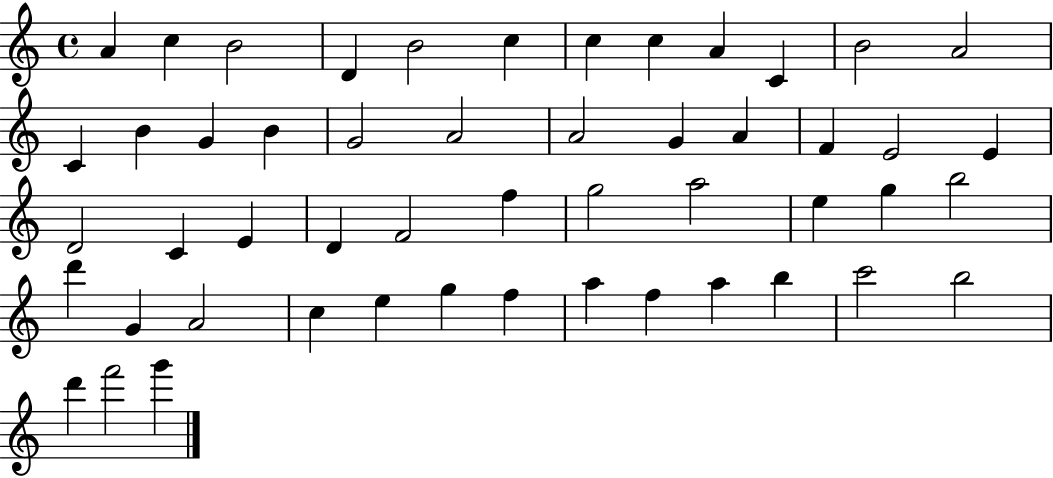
{
  \clef treble
  \time 4/4
  \defaultTimeSignature
  \key c \major
  a'4 c''4 b'2 | d'4 b'2 c''4 | c''4 c''4 a'4 c'4 | b'2 a'2 | \break c'4 b'4 g'4 b'4 | g'2 a'2 | a'2 g'4 a'4 | f'4 e'2 e'4 | \break d'2 c'4 e'4 | d'4 f'2 f''4 | g''2 a''2 | e''4 g''4 b''2 | \break d'''4 g'4 a'2 | c''4 e''4 g''4 f''4 | a''4 f''4 a''4 b''4 | c'''2 b''2 | \break d'''4 f'''2 g'''4 | \bar "|."
}